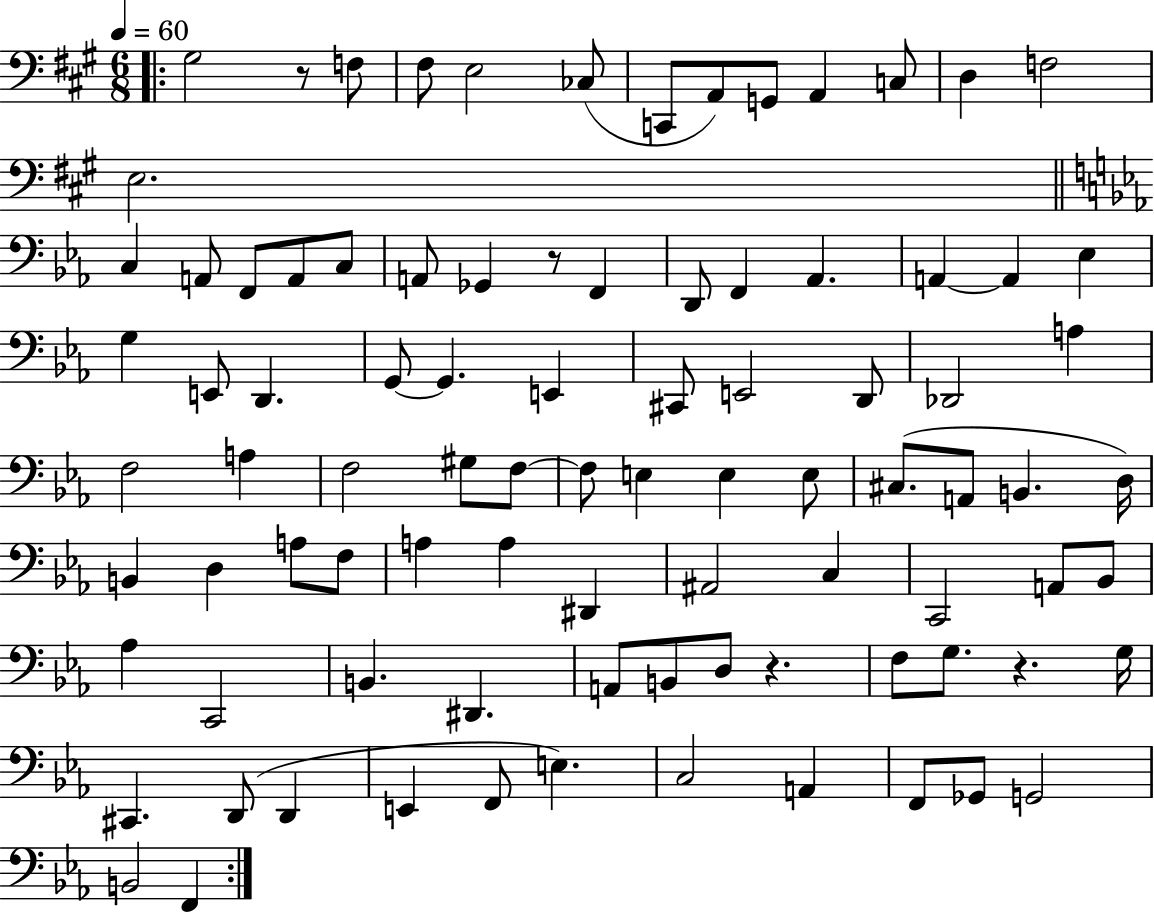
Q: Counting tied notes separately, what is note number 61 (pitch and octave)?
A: C2